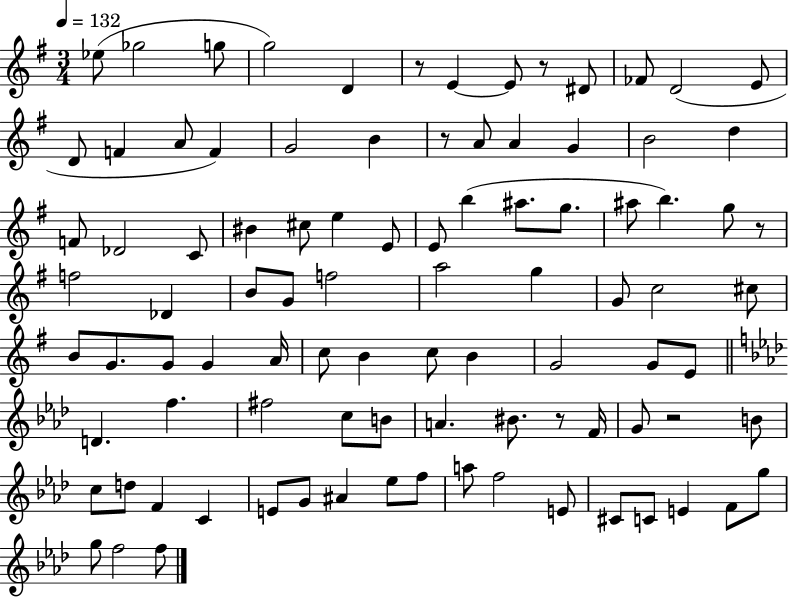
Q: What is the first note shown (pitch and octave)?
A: Eb5